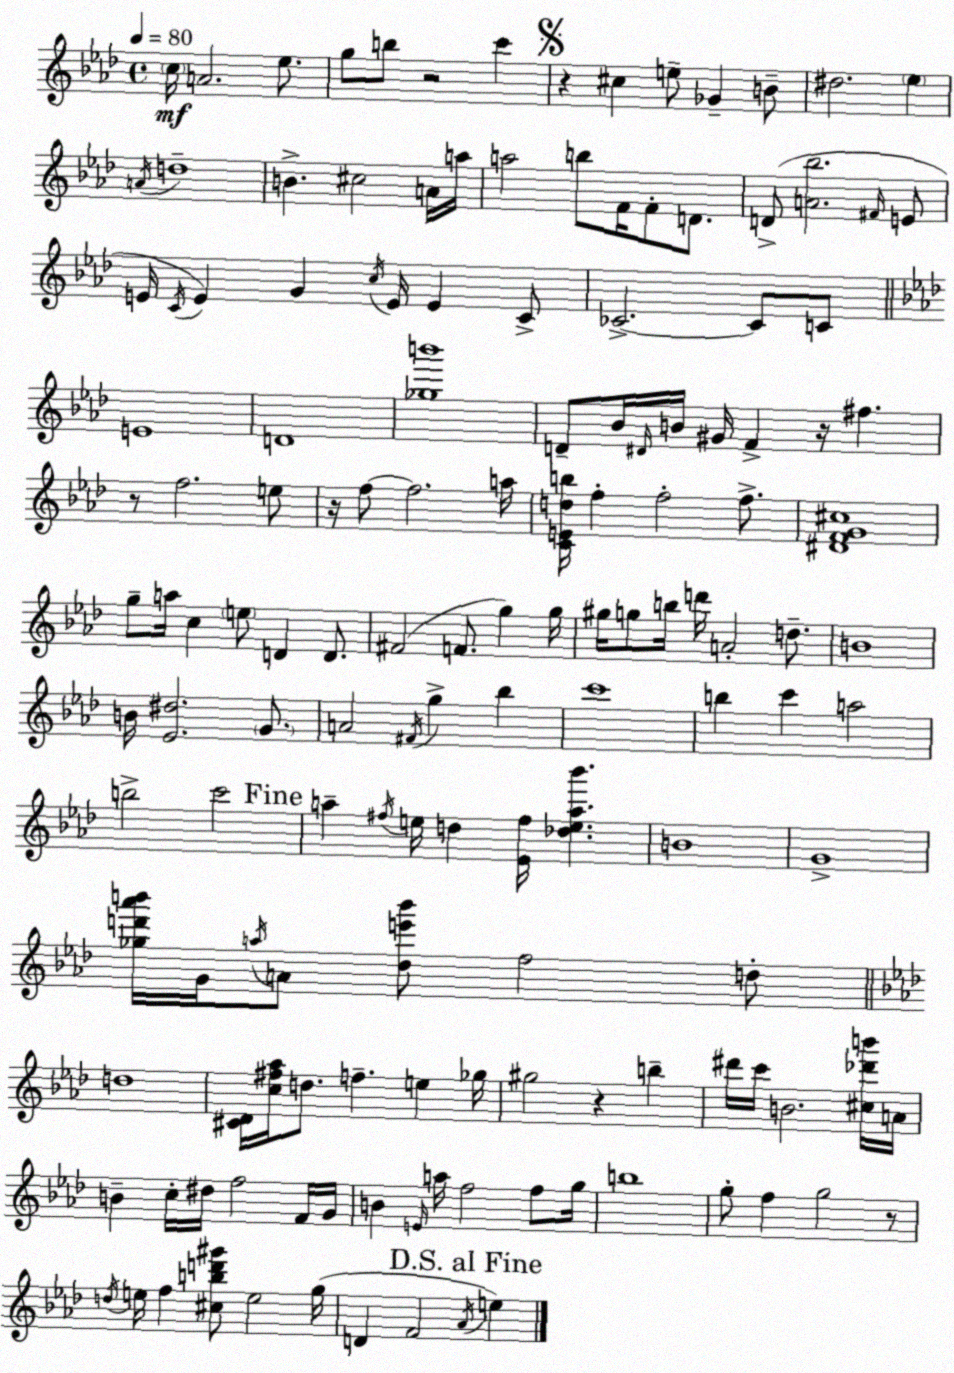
X:1
T:
M:C
L:1/8
Q:1/4=80
K:Fm
!mf!c/2 =A6 e3/2 | g =b z4 c'2 !segno!| z2 ^c2 !tenuto!=e !tenuto!_G2 !tenuto!=B | ^d6 e2 |
{/=A/2} !tenuto!=d8 | !accent!=B3 ^c4 =A/2 =a/2 | =a4 =b F/2 .F =D3/2 | (!accent!=D [=Ab]6 {^F/2} =E |
=E/2 {/C/2} =E2) G2 {/c/2} =E/2 =E2 !accent!C | !accent!_C6- _C =C ||
K:Ab
=E8 | =D8 | [_g=b']8 | !tenuto!=D B/2 {^D/2} =B/2 ^G/2 !accent!F2 z/2 ^f3 |
z f6 =e | z/2 f- f6 =a/2 | [C=E=d=b]/2 .f2 .f4 !accent!f3/2 | [^DFG^c]8 |
!tenuto!g =a/2 c2 =e =D2 =D3/2 | (^F4 =F3/2 g2) g/2 | ^g/2 =g =b/2 =d'/2 .=A4 !tenuto!=d3/2 | =B8 |
=B/2 [E^d]6 G3/2 | =A4 {/^F/2} !accent!g2 b2 | c'8 | =b2 c'2 =a4 |
!accent!=b4 c'4 "^Fine"| !tenuto!=a2 {/^f/2} =e/2 =d2 [_E^f]/2 [_d=e=ab']3 | =B8 | !accent!G8 |
[_g=d'a'=b']/2 =G/2 {/=a/2} =A [_d=e'=b'] f4 .=d ||
K:Fm
=d8 | [^CD]/2 [=c^fa]/2 =d3/2 !tenuto!=f3 =e2 _g/2 | ^g4 z2 !tenuto!=b2 | ^d'/2 c'/2 =B6 [^c_d'=b']/2 =A/2 |
!tenuto!=B2 .c/2 ^d/2 f4 F/2 G/2 | =B2 {=E/2} =a/2 f4 f g/2 | =b8 | .g f2 g4 z |
{/=d/2} =e/2 f2 [^c=b=d'^g'] =e4 (=g/2 | =D2 F4 {/A/2} =e2) "^D.S. al Fine"|]